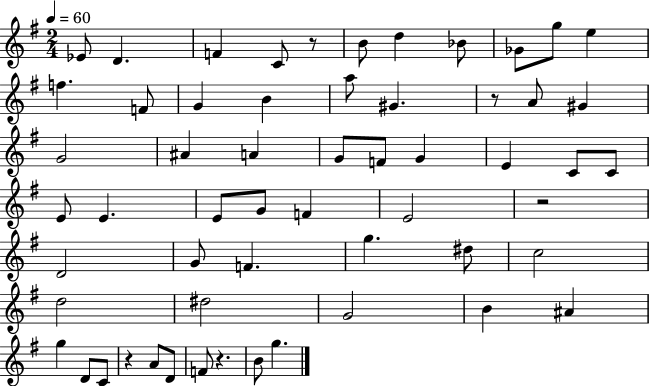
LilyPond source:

{
  \clef treble
  \numericTimeSignature
  \time 2/4
  \key g \major
  \tempo 4 = 60
  ees'8 d'4. | f'4 c'8 r8 | b'8 d''4 bes'8 | ges'8 g''8 e''4 | \break f''4. f'8 | g'4 b'4 | a''8 gis'4. | r8 a'8 gis'4 | \break g'2 | ais'4 a'4 | g'8 f'8 g'4 | e'4 c'8 c'8 | \break e'8 e'4. | e'8 g'8 f'4 | e'2 | r2 | \break d'2 | g'8 f'4. | g''4. dis''8 | c''2 | \break d''2 | dis''2 | g'2 | b'4 ais'4 | \break g''4 d'8 c'8 | r4 a'8 d'8 | f'8 r4. | b'8 g''4. | \break \bar "|."
}